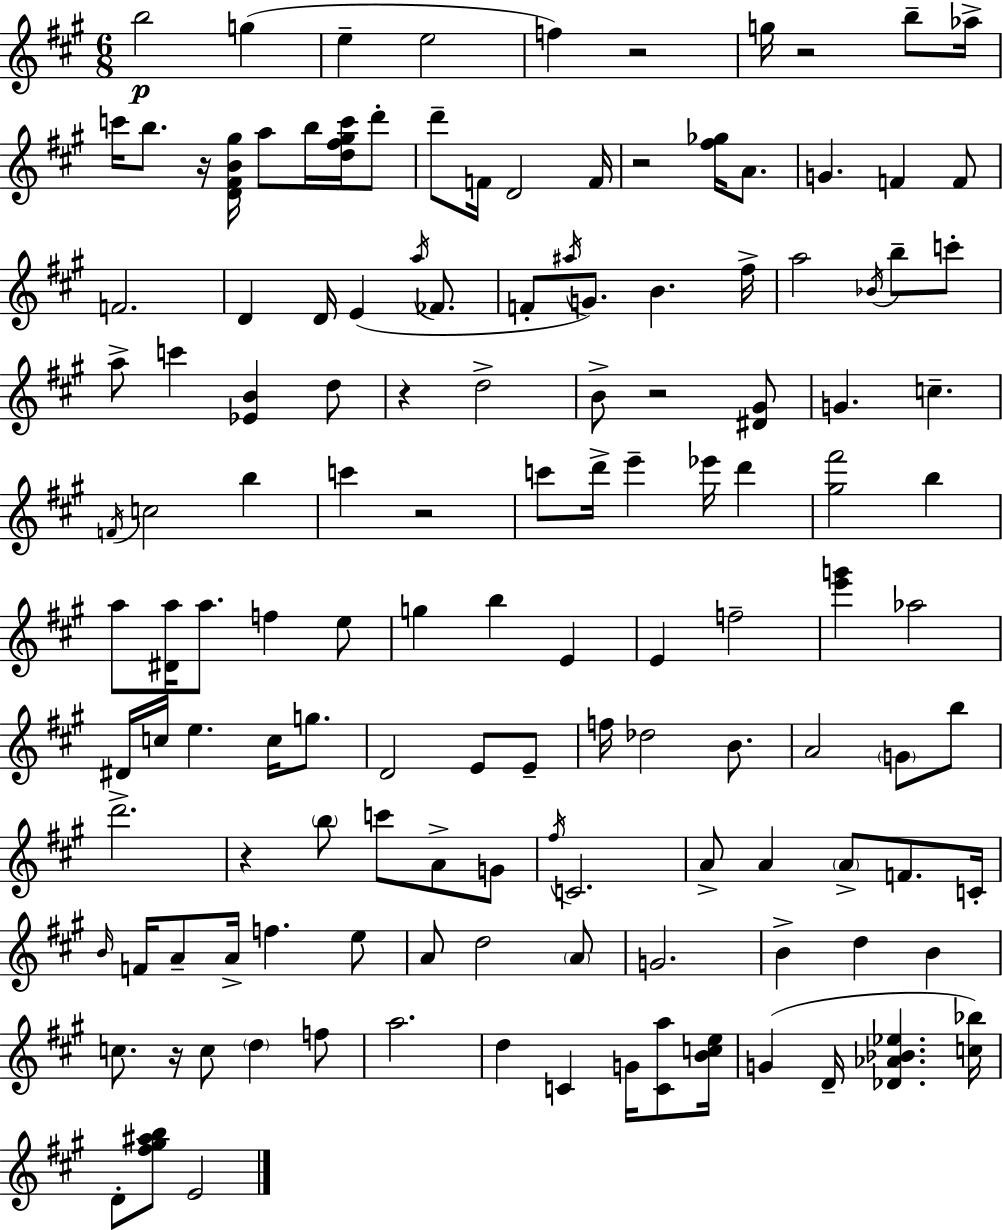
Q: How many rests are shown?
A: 9